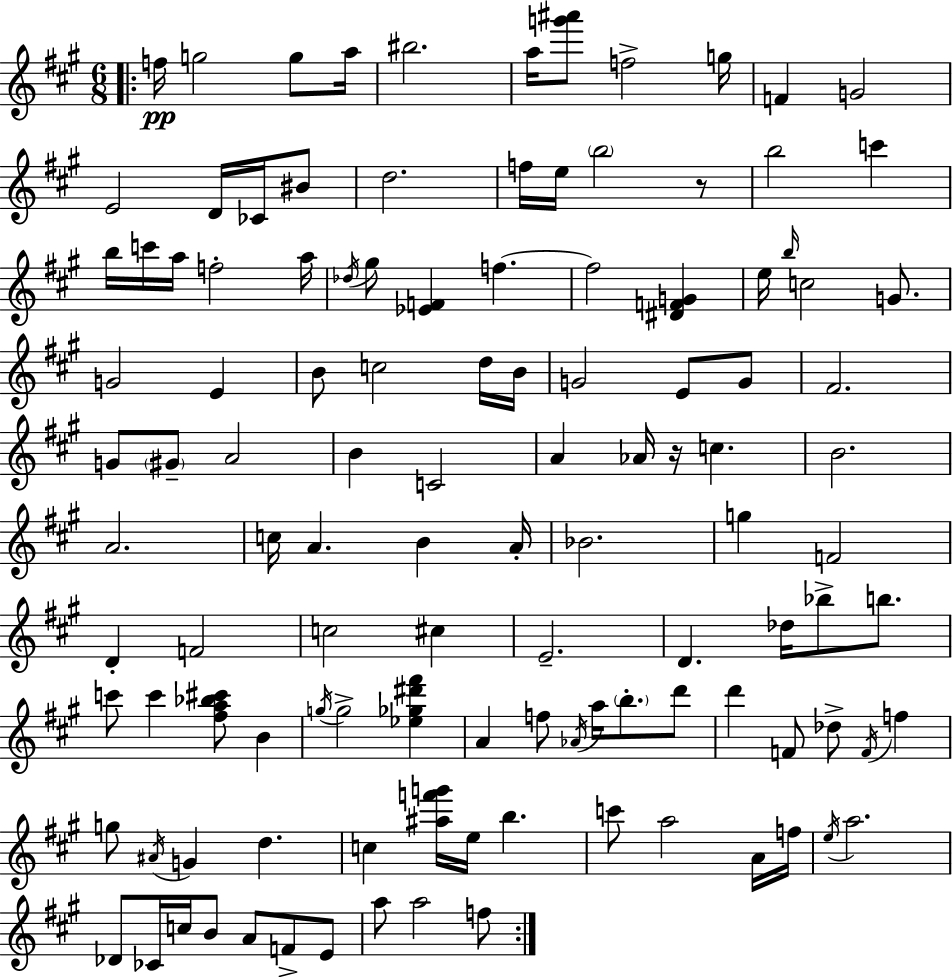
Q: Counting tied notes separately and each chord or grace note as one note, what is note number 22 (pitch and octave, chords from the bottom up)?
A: B5